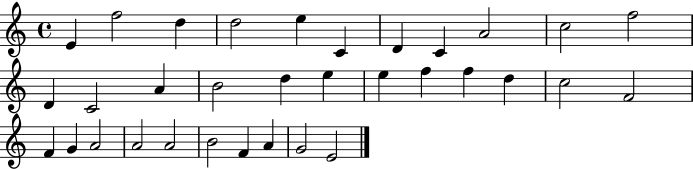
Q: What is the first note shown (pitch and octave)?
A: E4